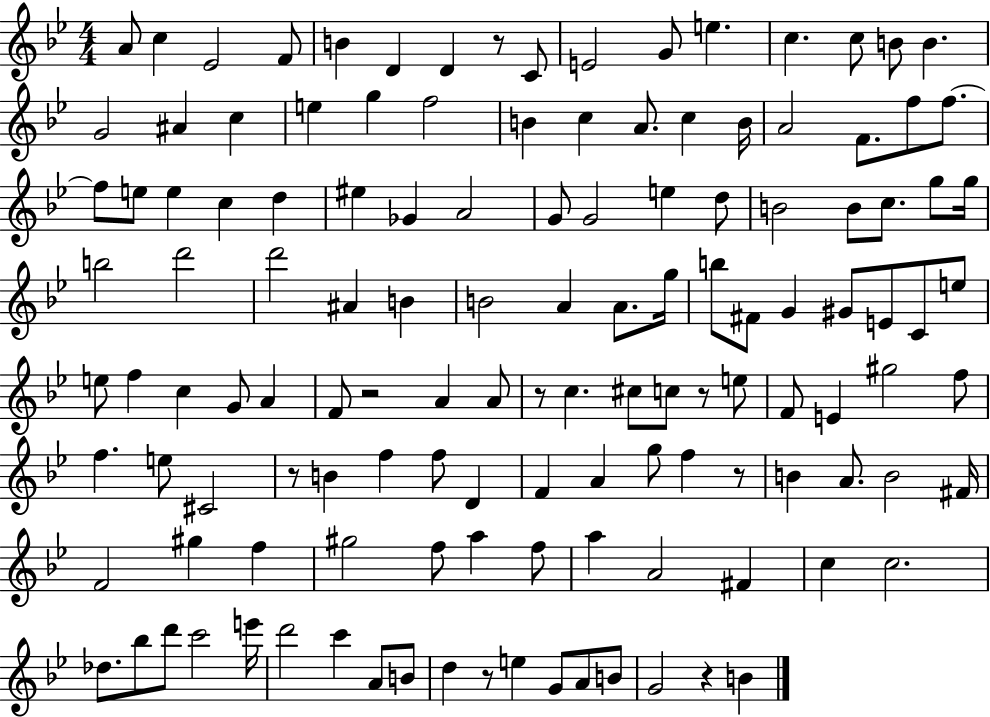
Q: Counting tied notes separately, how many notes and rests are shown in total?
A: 130